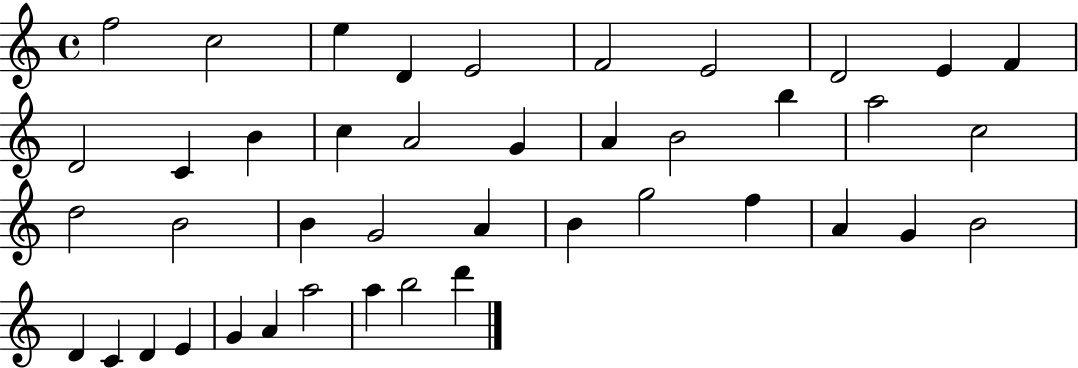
{
  \clef treble
  \time 4/4
  \defaultTimeSignature
  \key c \major
  f''2 c''2 | e''4 d'4 e'2 | f'2 e'2 | d'2 e'4 f'4 | \break d'2 c'4 b'4 | c''4 a'2 g'4 | a'4 b'2 b''4 | a''2 c''2 | \break d''2 b'2 | b'4 g'2 a'4 | b'4 g''2 f''4 | a'4 g'4 b'2 | \break d'4 c'4 d'4 e'4 | g'4 a'4 a''2 | a''4 b''2 d'''4 | \bar "|."
}